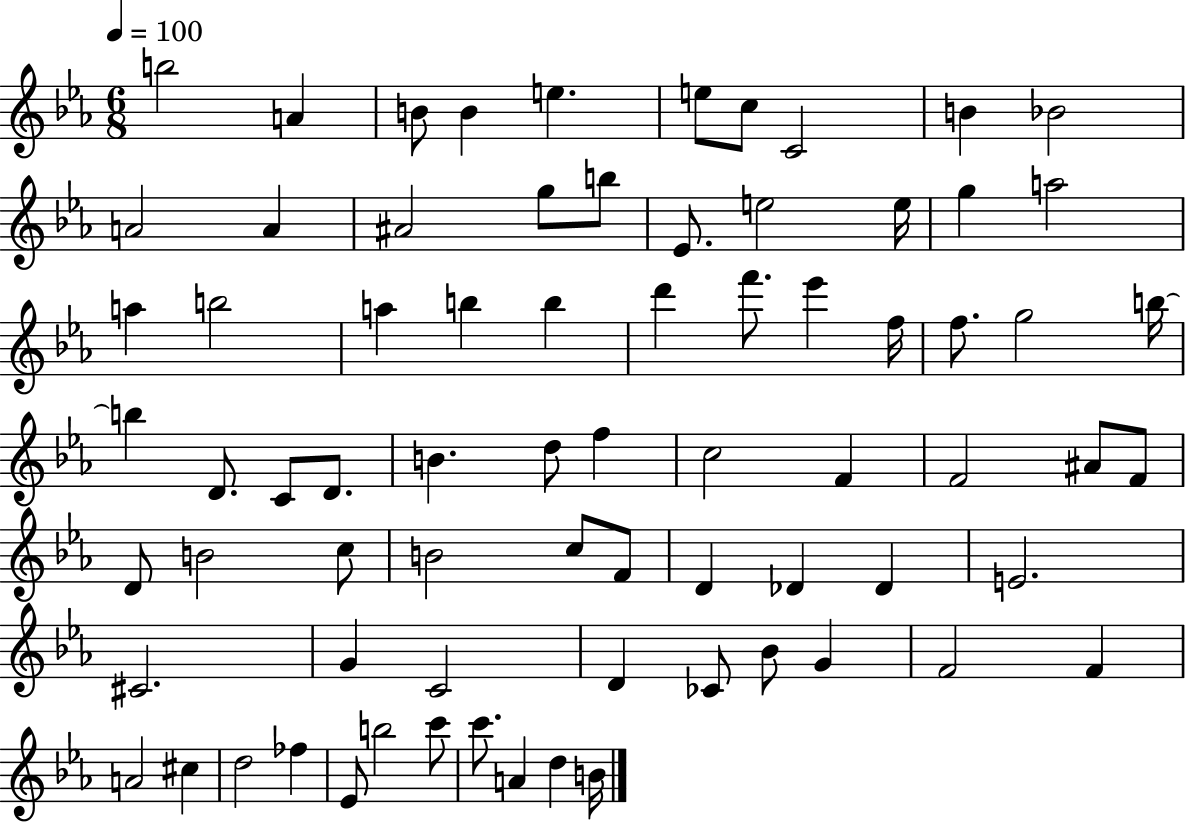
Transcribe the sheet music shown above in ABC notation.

X:1
T:
M:6/8
L:1/8
Q:1/4=100
K:Eb
=b4 =A2 | =B =B2 =e3 | =e c C4 | =B2 _B4 |
=A4 =A2 | ^A4 g =b | E3/2 =e4 =e/2 | g2 =a4 |
=a2 =b4 | =a2 =b2 =b2 | d'2 f'3/2 e'2 f/2 | f3/2 g4 =b/2- |
=b2 D3/2 C D3/2 | =B3 d f2 | c4 F2 | F4 ^A F |
D =B4 c | =B4 c F | D2 _D2 _D2 | =E6 |
^C6 | G2 C4 | D2 _C B G2 | F4 F2 |
=A4 ^c2 | d4 _f2 | E =b4 c' | c'3/2 =A2 d2 =B/2 |]